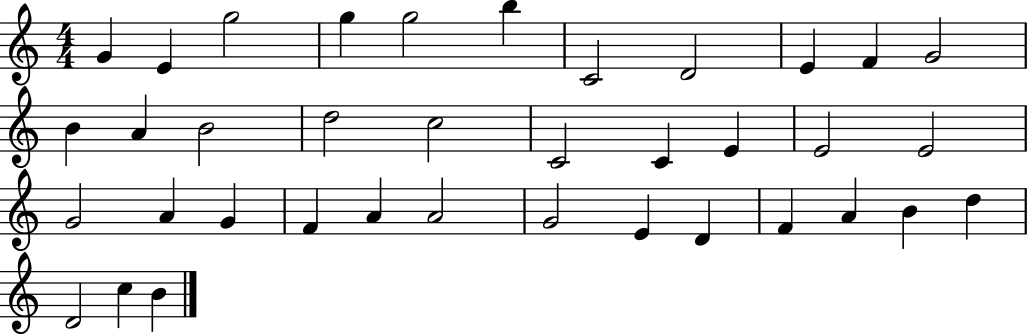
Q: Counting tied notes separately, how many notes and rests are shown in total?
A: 37